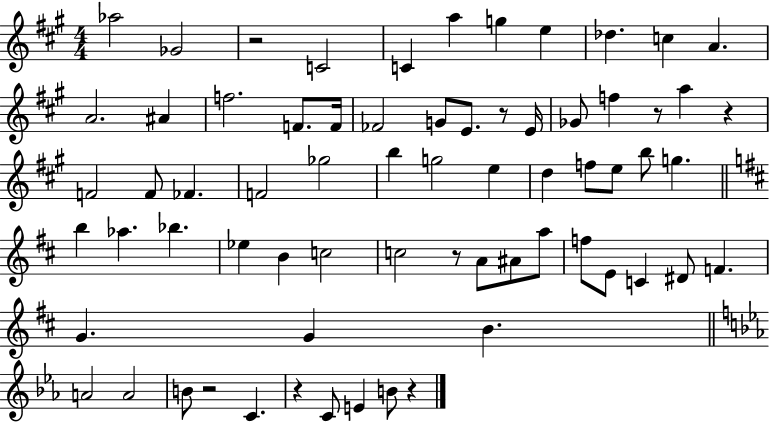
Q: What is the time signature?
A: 4/4